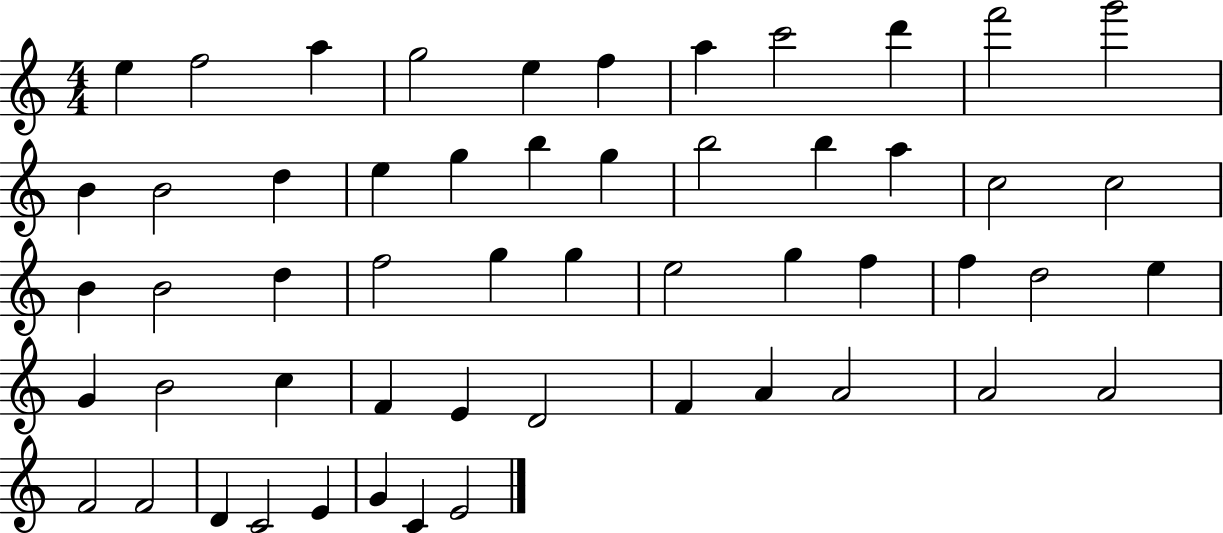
X:1
T:
M:4/4
L:1/8
K:C
e2 f4 a2 | g4 e2 f2 | a2 c'4 d'2 | f'4 g'4 |
B2 B4 d2 | e2 g2 b2 g2 | b4 b2 a2 | c4 c4 |
B2 B4 d2 | f4 g2 g2 | e4 g2 f2 | f2 d4 e2 |
G2 B4 c2 | F2 E2 D4 | F2 A2 A4 | A4 A4 |
F4 F4 | D2 C4 E2 | G2 C2 E4 |]